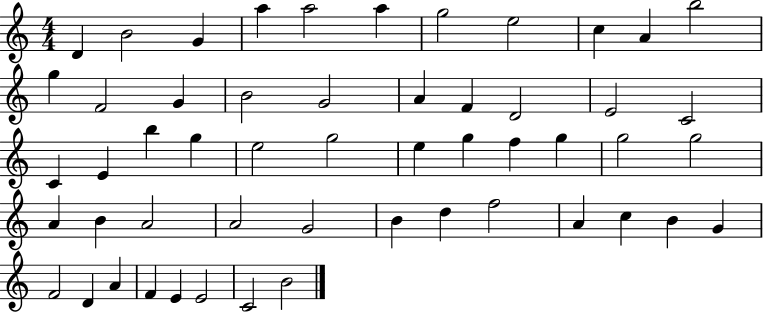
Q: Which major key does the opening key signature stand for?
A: C major